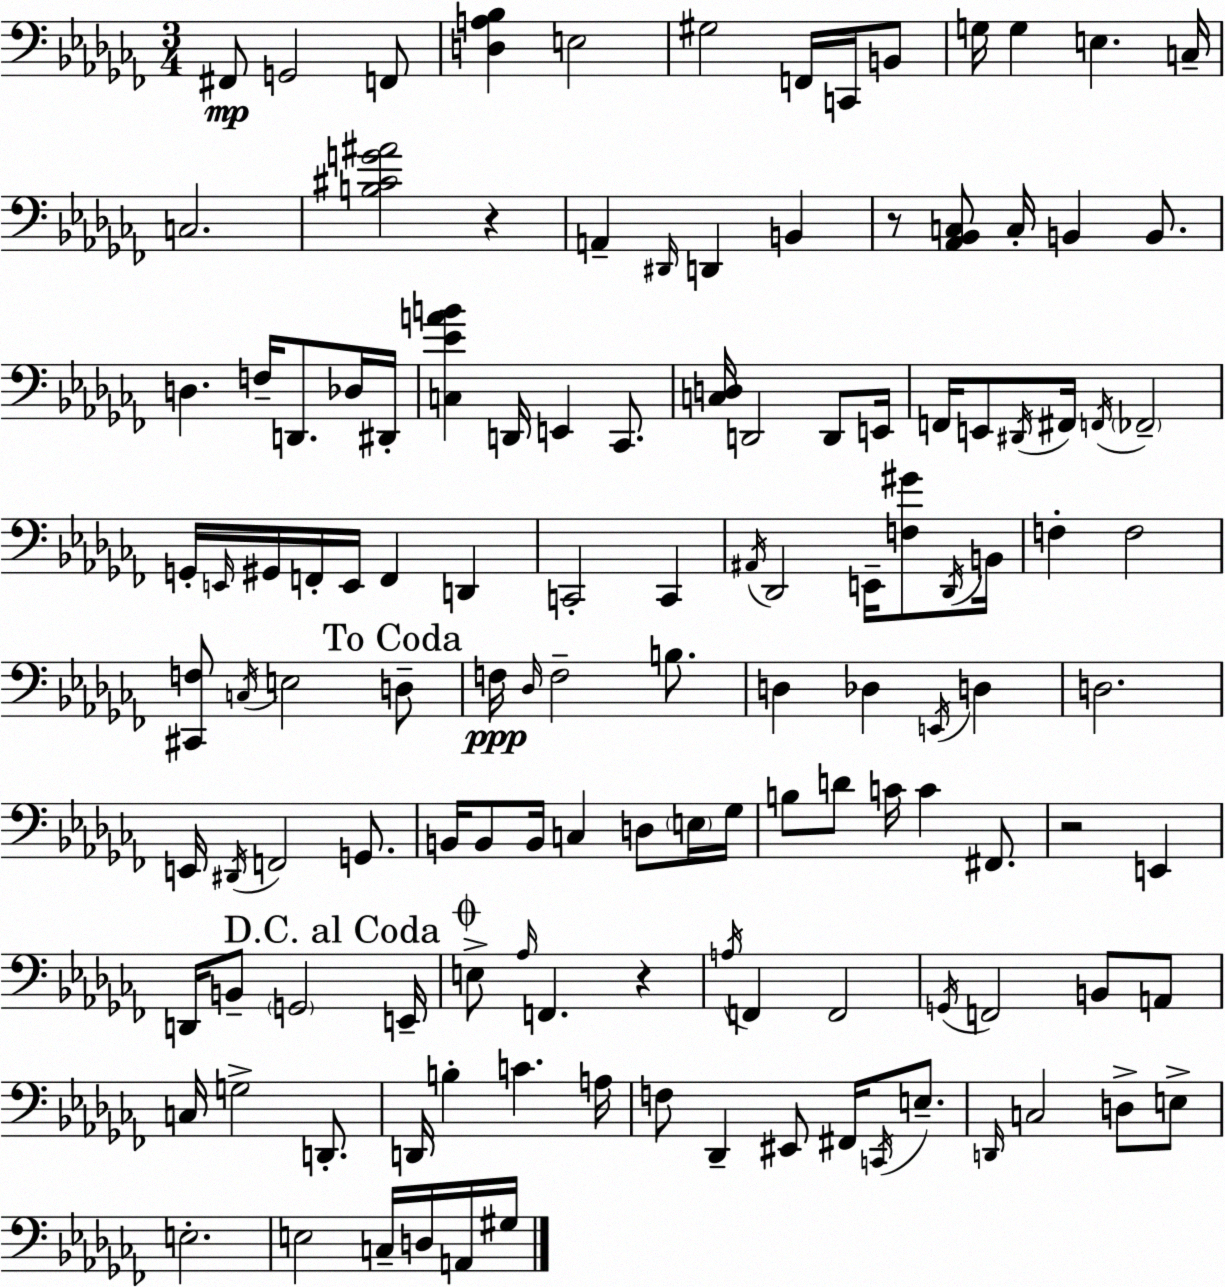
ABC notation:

X:1
T:
M:3/4
L:1/8
K:Abm clef=bass
!mp!^F,, =G,,4 =F,, | [=D,=A,B,]2 =E,4 | ^G,4 =F,,/2 =C,,/2 =B,, | =G,/2 =G,2 =E,3 !tenuto!=C,/2 |
=C,6 | [=B,^C=G^A]4 z2 | !tenuto!=A,,2 {^D,,/2} =D,,2 =B,,2 | z [A,,B,,=C,] .=C,/2 =B,,2 =B,,3/2 |
=D,3 !tenuto!=F,/2 =D,,3/2 _D,/2 .^D,,/2 | [=C,E=A=B]2 =D,,/2 =E,,2 _C,,3/2 | [=C,=D,]/2 =D,,4 =D,, =E,,/2 | =F,,/2 =E,, {/^D,,/2} ^F,,/2 {/=F,,/2} !tenuto!_F,,4 |
.=G,,/2 {=E,,/2} ^G,,/2 .=F,,/2 =E,,/2 =F,,2 =D,,2 | .=C,,4 =C,,2 | {/^A,,/2} D,,4 !tenuto!=E,,/2 [=F,^G] {/D,,/2} =B,,/2 | .=F,2 =F,4 |
[^C,,=F,] {/=C,/2} =E,4 !tenuto!=D, "^To Coda"| !ppp!=F,/2 {D,/2} !tenuto!=F,4 =B,3/2 | =D,2 _D,2 {/=E,,/2} =D,2 | =D,6 |
=E,,/2 {/^D,,/2} =F,,4 =G,,3/2 | =B,,/2 =B,, =B,,/2 =C,2 =D, =E,/2 G,/2 | =B, =D =C/2 =C2 ^F,,3/2 | z4 =E,,2 |
=D,,/2 !tenuto!=B,, =G,,4 !tenuto!=E,,/2 "^D.C. al Coda"| !coda!!accent!=E, {A,/2} =F,,3 z2 | {/=A,/2} =F,,2 =F,,4 | {/=G,,/2} =F,,4 =B,, =A,, |
=C,/2 !accent!=G,4 .=D,,3/2 | =D,,/2 .=B,2 =C3 =A,/2 | =F, !tenuto!D,,2 ^E,, ^F,,/2 {/=C,,/2} !tenuto!=E,3/2 | {=D,,/2} =C,4 !accent!=D, !accent!=E, |
.=E,6 | =E,4 !tenuto!=C,/2 =D,/2 =A,,/2 ^G,/2 |]